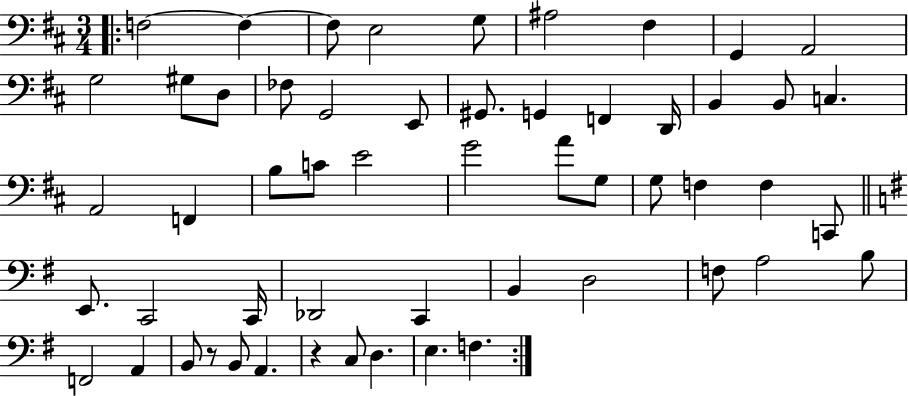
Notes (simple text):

F3/h F3/q F3/e E3/h G3/e A#3/h F#3/q G2/q A2/h G3/h G#3/e D3/e Fb3/e G2/h E2/e G#2/e. G2/q F2/q D2/s B2/q B2/e C3/q. A2/h F2/q B3/e C4/e E4/h G4/h A4/e G3/e G3/e F3/q F3/q C2/e E2/e. C2/h C2/s Db2/h C2/q B2/q D3/h F3/e A3/h B3/e F2/h A2/q B2/e R/e B2/e A2/q. R/q C3/e D3/q. E3/q. F3/q.